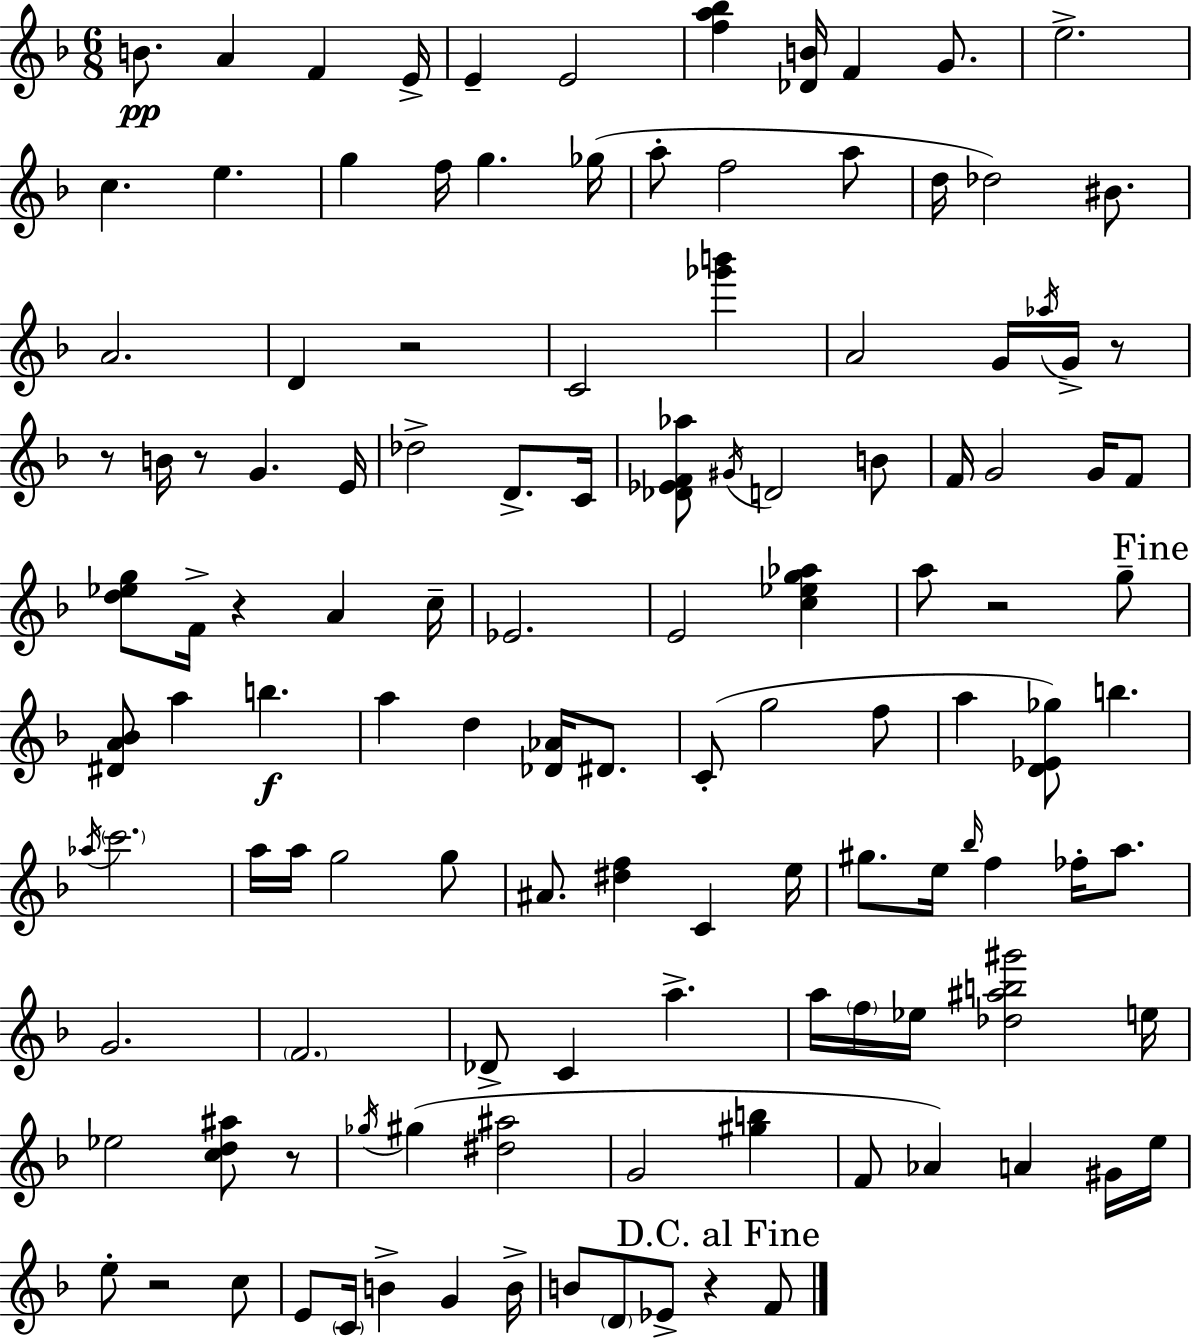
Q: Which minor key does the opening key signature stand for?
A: D minor